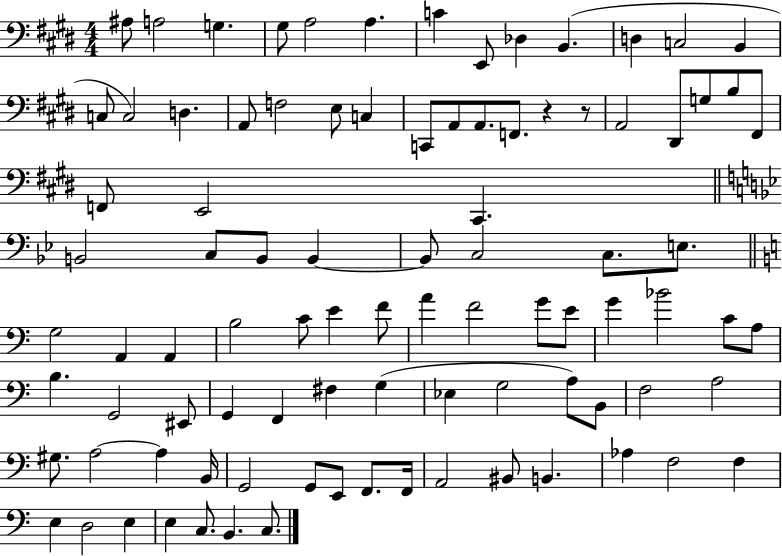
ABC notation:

X:1
T:
M:4/4
L:1/8
K:E clef=bass
^A, =A,4 =G,3 | G, A,4 A,3 | =C2 E,, _D,2 (B,,3 | =D,2 =C,4 B,,2 |
=C, =C,4) =D,3 | A,, =F,4 E, =C,2 | =C,, A,, A,,3/2 =F,,3/2 z2 z | A,,4 D,, =G, B, F,, |
=F,, E,,4 C,,3 ||
K:Gm clef=bass
=B,,4 C, =B,, =B,,2- | =B,, C,4 C,3/2 =E,3/2 ||
K:Am clef=bass
G,4 A,,2 A,,2 | B,4 C E2 F | A2 F4 G E | G2 _B4 C A, |
B,3 G,,4 ^E,, | G,,2 F,,2 ^F,2 (G,2 | _E,2 G,4 A,) B,, | F,4 A,4 |
^G,3/2 A,4- A,2 B,,/2 | G,,4 G,, E,, F,,3/2 F,,/2 | A,,4 ^B,, =B,,3 | _A,2 F,4 F,2 |
E,2 D,4 E,2 | E,2 C,3/2 B,,3 C,3/2 |]